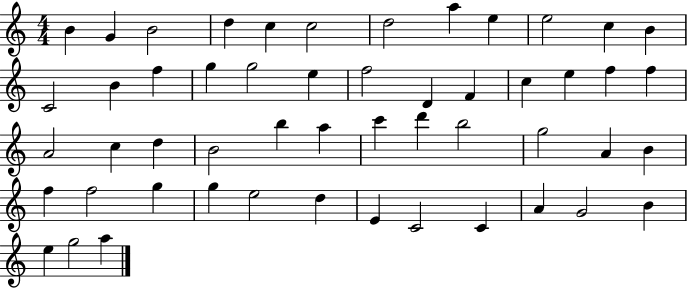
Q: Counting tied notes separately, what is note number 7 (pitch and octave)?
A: D5